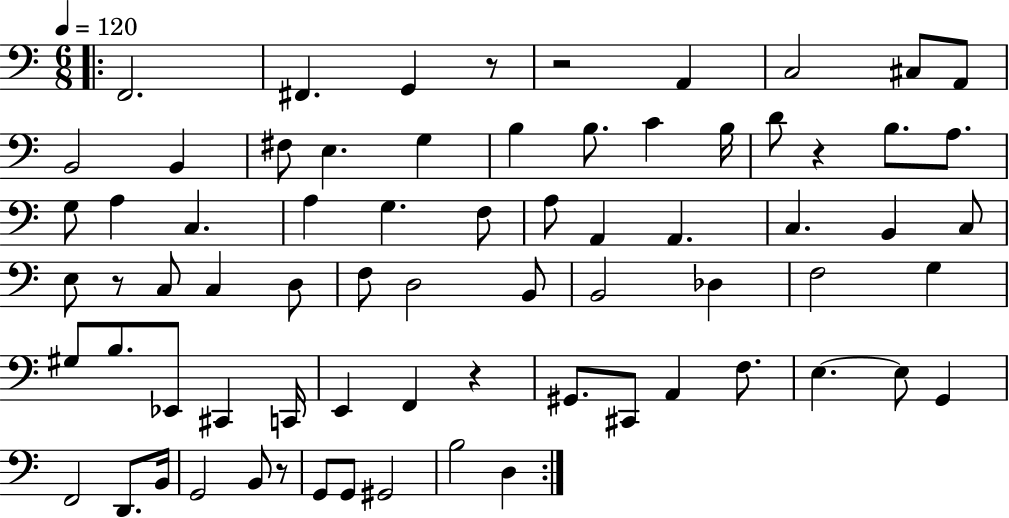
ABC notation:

X:1
T:
M:6/8
L:1/8
Q:1/4=120
K:C clef=bass
|: F,,6 | ^F,,3 G,,2 z | z4 A,,2 | C,4 ^C, A,, |
B,,4 B,,2 | ^F, E,3 G,2 | B,2 B,3/2 C2 B,/2 | D z2 B,3/2 A,3/2 |
G, A,2 C,3 | A,2 G,3 F, | A, A,,2 A,,3 | C,3 B,,2 C, |
E, z C, C,2 D, | F, D,4 B,, | B,,4 _D,2 | F,4 G,2 |
^G, B,3/2 _E,, ^C,,2 =C,,/2 | E,,2 F,,2 z2 | ^G,,3/2 ^C,, A,,2 F,3/2 | E,3- E, G,,2 |
F,,4 D,,3/2 B,,/2 | G,,4 B,, z | G,, G,, ^G,,4 | B,4 D,2 :|